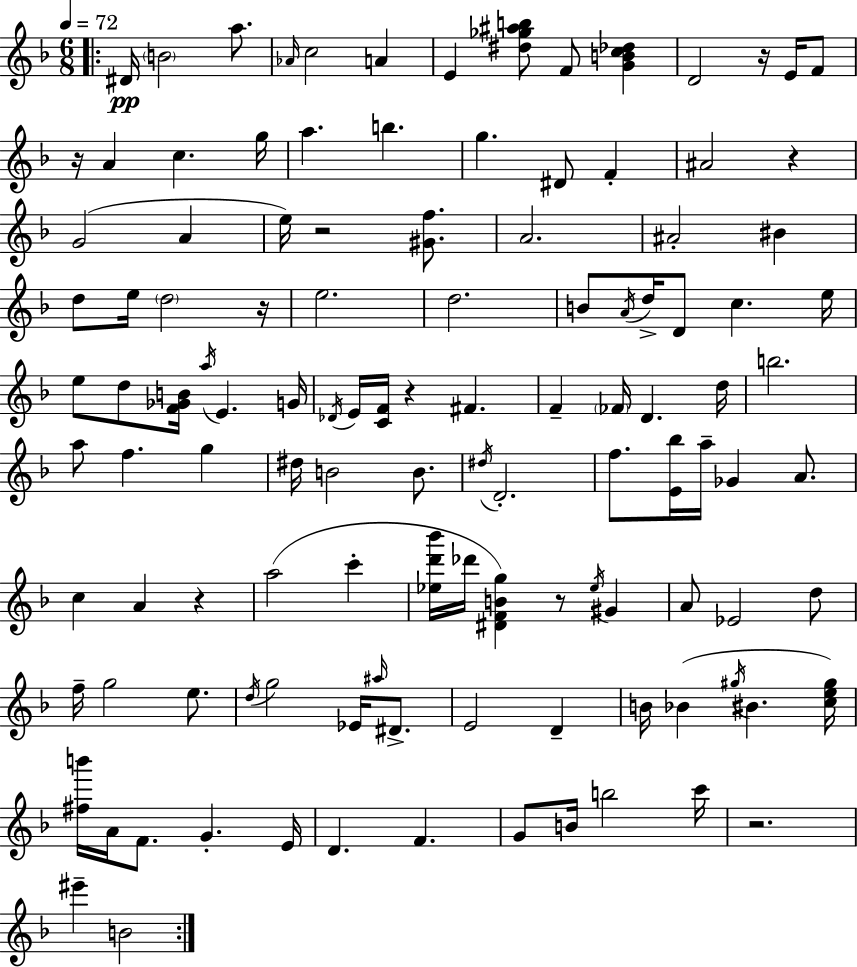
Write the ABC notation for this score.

X:1
T:
M:6/8
L:1/8
Q:1/4=72
K:Dm
|: !pp!^D/2 =B4 a3/2 | {_A/2} c4 =A2 | E2 [^d_g^a=b] F [=G=Bc_d]2 | D4 z/2 E/2 F |
z/2 A2 c3 g/2 | a3 =b3 | g3 ^D .F2 | ^A4 z2 |
(G4 A2 | e/2) z4 [^Gf]3/2 | A6 | .^A4 ^B2 |
d e/2 d4 z/2 | e6 | d6 | =B {/A/2} !accent!d/2 D c3 e/2 |
e d [F_G=B]/2 {/a/2} E3 =G/2 | {/_D/2} E/2 [CF]/2 z2 ^F3 | !tenuto!F2 _F/2 D3 d/2 | =b6 |
a f3 g2 | ^d/2 =B4 =B3/2 | {/^d/2} .=D6 | f3/2 [Eb]/2 !tenuto!a/2 _G2 A3/2 |
c2 A2 z2 | (a4 .c'2 | [_ed'b']/2 _d'/2 [^DF=Bg]2) z {/_e/2} ^G2 | A _E4 d |
!tenuto!f/2 g4 e3/2 | {/d/2} g4 _E/2 {^a/2} !accent!^D3/2 | E4 !tenuto!D2 | =B/2 (_B2 {/^g/2} ^B3 [ce^g]/2) |
[^f=b']/2 A/2 =F3/2 .G3 E/2 | D3 F3 | G =B/2 =b4 c'/2 | z6 |
!tenuto!^e'2 =B4 :|